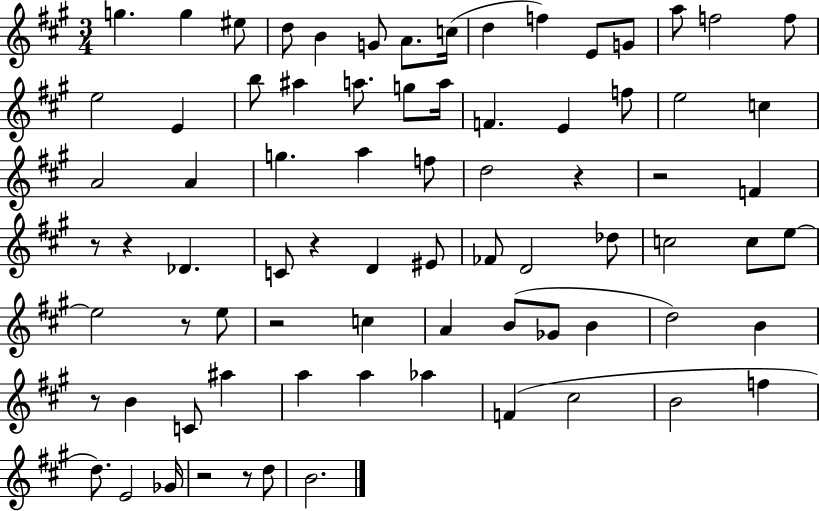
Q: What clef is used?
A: treble